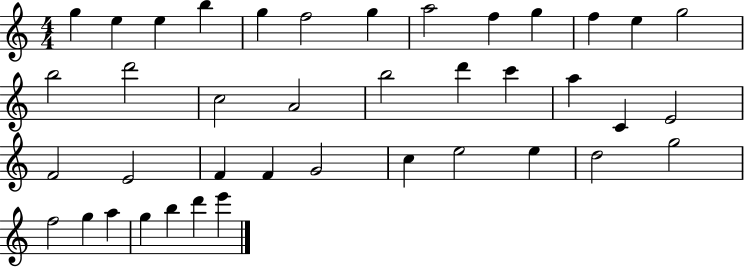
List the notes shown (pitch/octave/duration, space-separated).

G5/q E5/q E5/q B5/q G5/q F5/h G5/q A5/h F5/q G5/q F5/q E5/q G5/h B5/h D6/h C5/h A4/h B5/h D6/q C6/q A5/q C4/q E4/h F4/h E4/h F4/q F4/q G4/h C5/q E5/h E5/q D5/h G5/h F5/h G5/q A5/q G5/q B5/q D6/q E6/q